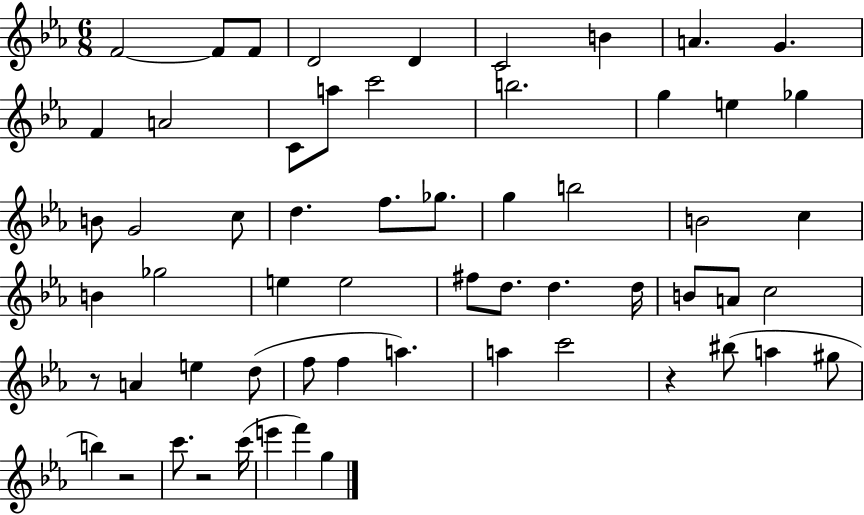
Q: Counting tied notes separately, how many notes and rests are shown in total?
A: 60